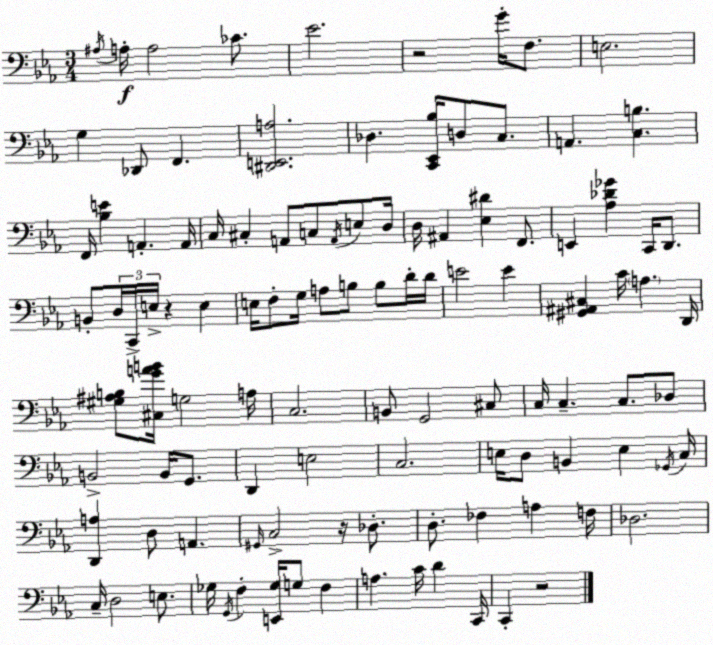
X:1
T:
M:3/4
L:1/8
K:Cm clef=bass
{/^A,/2} !f!.=A,/2 =A,4 _C3/2 | E6 | z4 .G/2 F,3/2 | =E,6 |
G,2 _D,, F,,3 | [^D,,=E,,=A,]6 | _D,3 [C,,E,,B,]/2 =D, C,3/2 | =A,,3 [C,=B,]3 |
F,,/2 [B,=E]2 .=A,,3 =A,,/2 | C,/2 .^C,2 =A,, =C, {/=A,,/2} =E, D,/2 | D,/2 ^A,,2 [E,^D]2 F,,3/2 | =E,,2 [A,_D_G]2 C,,/2 =D,,3/2 |
.=B,, (3D,/2 !accent!C,,/2 !accent!=E,/2 z2 =E,2 | =E,/2 .F, G,/2 =A, =B, =B, .D/2 D/2 | =E4 =E2 | [^G,,^A,,^C,]2 =C/2 =A,3 D,,/2 |
[^G,^A,=B,] [^C,=G=A=B]/2 =G,4 =A,/2 | C,6 | =B,, G,,4 ^C, | C,/2 !tenuto!C,3 C,3/2 _D, |
!accent!=B,,4 =B,,/2 G,,3/2 | D,,2 =E,4 | C,6 | =E,/2 D, =B,,2 =E,2 {/_G,,/2} C,/2 |
[D,,=A,]2 D, =A,,3 | {^G,,/2} !accent!C,4 z/2 ._D,3/2 | .D,3/2 _F,2 =A,2 =F,/2 | _D,6 |
!tenuto!C,/2 D,4 =E,3/2 | _G,/2 {/=G,,/2} .F,2 [=E,,_G,]/2 =G, F,2 | =A,3 C/2 D2 C,,/2 | .C,,2 z4 |]